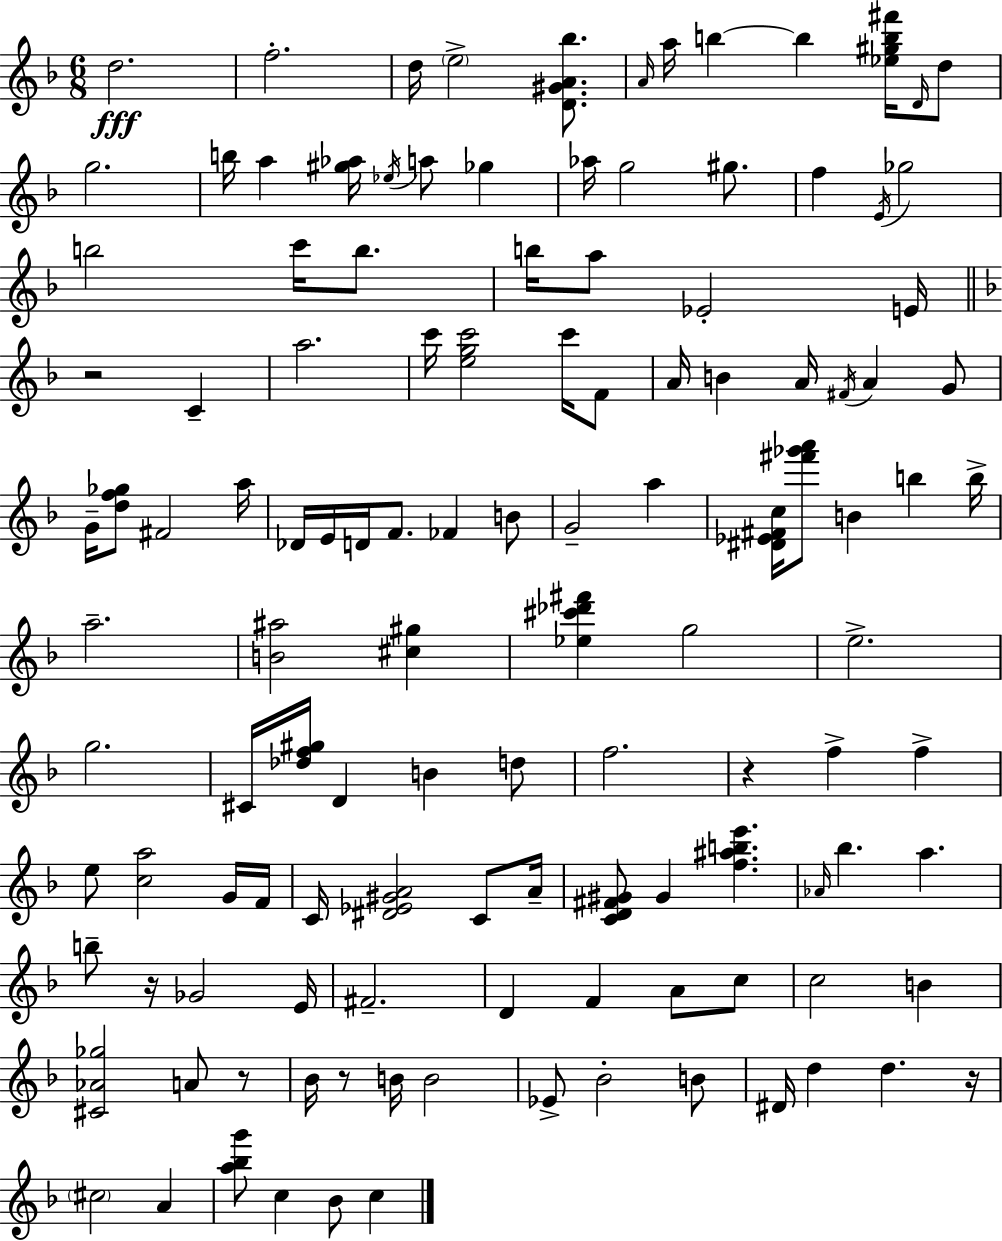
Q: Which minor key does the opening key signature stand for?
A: D minor